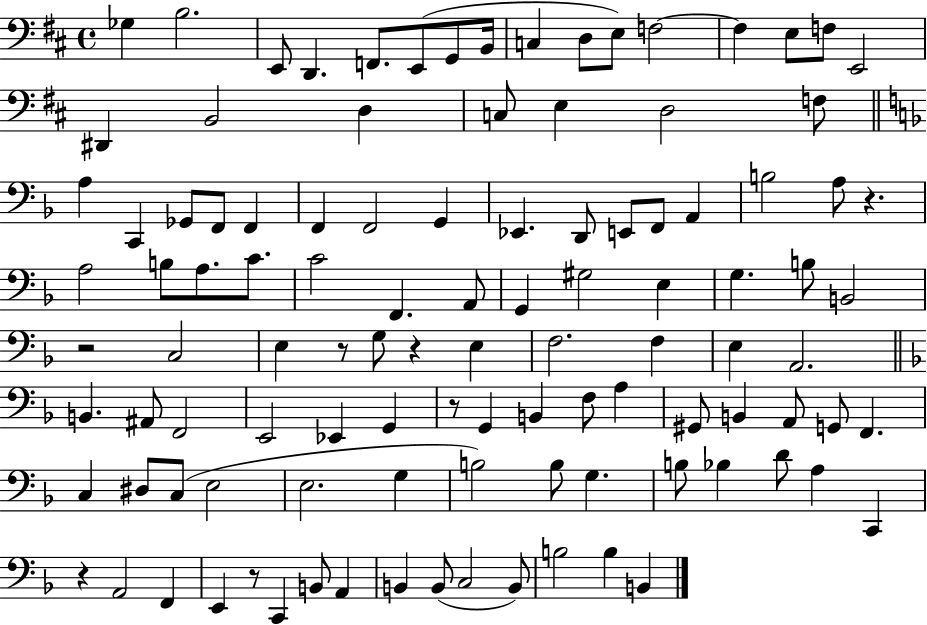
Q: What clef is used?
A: bass